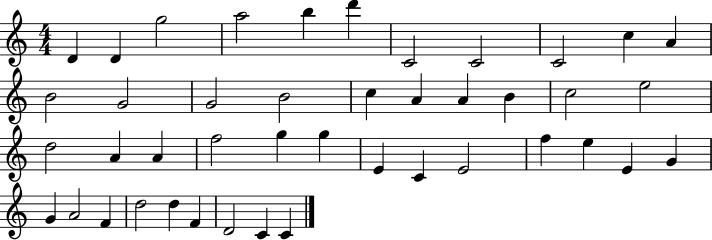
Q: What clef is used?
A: treble